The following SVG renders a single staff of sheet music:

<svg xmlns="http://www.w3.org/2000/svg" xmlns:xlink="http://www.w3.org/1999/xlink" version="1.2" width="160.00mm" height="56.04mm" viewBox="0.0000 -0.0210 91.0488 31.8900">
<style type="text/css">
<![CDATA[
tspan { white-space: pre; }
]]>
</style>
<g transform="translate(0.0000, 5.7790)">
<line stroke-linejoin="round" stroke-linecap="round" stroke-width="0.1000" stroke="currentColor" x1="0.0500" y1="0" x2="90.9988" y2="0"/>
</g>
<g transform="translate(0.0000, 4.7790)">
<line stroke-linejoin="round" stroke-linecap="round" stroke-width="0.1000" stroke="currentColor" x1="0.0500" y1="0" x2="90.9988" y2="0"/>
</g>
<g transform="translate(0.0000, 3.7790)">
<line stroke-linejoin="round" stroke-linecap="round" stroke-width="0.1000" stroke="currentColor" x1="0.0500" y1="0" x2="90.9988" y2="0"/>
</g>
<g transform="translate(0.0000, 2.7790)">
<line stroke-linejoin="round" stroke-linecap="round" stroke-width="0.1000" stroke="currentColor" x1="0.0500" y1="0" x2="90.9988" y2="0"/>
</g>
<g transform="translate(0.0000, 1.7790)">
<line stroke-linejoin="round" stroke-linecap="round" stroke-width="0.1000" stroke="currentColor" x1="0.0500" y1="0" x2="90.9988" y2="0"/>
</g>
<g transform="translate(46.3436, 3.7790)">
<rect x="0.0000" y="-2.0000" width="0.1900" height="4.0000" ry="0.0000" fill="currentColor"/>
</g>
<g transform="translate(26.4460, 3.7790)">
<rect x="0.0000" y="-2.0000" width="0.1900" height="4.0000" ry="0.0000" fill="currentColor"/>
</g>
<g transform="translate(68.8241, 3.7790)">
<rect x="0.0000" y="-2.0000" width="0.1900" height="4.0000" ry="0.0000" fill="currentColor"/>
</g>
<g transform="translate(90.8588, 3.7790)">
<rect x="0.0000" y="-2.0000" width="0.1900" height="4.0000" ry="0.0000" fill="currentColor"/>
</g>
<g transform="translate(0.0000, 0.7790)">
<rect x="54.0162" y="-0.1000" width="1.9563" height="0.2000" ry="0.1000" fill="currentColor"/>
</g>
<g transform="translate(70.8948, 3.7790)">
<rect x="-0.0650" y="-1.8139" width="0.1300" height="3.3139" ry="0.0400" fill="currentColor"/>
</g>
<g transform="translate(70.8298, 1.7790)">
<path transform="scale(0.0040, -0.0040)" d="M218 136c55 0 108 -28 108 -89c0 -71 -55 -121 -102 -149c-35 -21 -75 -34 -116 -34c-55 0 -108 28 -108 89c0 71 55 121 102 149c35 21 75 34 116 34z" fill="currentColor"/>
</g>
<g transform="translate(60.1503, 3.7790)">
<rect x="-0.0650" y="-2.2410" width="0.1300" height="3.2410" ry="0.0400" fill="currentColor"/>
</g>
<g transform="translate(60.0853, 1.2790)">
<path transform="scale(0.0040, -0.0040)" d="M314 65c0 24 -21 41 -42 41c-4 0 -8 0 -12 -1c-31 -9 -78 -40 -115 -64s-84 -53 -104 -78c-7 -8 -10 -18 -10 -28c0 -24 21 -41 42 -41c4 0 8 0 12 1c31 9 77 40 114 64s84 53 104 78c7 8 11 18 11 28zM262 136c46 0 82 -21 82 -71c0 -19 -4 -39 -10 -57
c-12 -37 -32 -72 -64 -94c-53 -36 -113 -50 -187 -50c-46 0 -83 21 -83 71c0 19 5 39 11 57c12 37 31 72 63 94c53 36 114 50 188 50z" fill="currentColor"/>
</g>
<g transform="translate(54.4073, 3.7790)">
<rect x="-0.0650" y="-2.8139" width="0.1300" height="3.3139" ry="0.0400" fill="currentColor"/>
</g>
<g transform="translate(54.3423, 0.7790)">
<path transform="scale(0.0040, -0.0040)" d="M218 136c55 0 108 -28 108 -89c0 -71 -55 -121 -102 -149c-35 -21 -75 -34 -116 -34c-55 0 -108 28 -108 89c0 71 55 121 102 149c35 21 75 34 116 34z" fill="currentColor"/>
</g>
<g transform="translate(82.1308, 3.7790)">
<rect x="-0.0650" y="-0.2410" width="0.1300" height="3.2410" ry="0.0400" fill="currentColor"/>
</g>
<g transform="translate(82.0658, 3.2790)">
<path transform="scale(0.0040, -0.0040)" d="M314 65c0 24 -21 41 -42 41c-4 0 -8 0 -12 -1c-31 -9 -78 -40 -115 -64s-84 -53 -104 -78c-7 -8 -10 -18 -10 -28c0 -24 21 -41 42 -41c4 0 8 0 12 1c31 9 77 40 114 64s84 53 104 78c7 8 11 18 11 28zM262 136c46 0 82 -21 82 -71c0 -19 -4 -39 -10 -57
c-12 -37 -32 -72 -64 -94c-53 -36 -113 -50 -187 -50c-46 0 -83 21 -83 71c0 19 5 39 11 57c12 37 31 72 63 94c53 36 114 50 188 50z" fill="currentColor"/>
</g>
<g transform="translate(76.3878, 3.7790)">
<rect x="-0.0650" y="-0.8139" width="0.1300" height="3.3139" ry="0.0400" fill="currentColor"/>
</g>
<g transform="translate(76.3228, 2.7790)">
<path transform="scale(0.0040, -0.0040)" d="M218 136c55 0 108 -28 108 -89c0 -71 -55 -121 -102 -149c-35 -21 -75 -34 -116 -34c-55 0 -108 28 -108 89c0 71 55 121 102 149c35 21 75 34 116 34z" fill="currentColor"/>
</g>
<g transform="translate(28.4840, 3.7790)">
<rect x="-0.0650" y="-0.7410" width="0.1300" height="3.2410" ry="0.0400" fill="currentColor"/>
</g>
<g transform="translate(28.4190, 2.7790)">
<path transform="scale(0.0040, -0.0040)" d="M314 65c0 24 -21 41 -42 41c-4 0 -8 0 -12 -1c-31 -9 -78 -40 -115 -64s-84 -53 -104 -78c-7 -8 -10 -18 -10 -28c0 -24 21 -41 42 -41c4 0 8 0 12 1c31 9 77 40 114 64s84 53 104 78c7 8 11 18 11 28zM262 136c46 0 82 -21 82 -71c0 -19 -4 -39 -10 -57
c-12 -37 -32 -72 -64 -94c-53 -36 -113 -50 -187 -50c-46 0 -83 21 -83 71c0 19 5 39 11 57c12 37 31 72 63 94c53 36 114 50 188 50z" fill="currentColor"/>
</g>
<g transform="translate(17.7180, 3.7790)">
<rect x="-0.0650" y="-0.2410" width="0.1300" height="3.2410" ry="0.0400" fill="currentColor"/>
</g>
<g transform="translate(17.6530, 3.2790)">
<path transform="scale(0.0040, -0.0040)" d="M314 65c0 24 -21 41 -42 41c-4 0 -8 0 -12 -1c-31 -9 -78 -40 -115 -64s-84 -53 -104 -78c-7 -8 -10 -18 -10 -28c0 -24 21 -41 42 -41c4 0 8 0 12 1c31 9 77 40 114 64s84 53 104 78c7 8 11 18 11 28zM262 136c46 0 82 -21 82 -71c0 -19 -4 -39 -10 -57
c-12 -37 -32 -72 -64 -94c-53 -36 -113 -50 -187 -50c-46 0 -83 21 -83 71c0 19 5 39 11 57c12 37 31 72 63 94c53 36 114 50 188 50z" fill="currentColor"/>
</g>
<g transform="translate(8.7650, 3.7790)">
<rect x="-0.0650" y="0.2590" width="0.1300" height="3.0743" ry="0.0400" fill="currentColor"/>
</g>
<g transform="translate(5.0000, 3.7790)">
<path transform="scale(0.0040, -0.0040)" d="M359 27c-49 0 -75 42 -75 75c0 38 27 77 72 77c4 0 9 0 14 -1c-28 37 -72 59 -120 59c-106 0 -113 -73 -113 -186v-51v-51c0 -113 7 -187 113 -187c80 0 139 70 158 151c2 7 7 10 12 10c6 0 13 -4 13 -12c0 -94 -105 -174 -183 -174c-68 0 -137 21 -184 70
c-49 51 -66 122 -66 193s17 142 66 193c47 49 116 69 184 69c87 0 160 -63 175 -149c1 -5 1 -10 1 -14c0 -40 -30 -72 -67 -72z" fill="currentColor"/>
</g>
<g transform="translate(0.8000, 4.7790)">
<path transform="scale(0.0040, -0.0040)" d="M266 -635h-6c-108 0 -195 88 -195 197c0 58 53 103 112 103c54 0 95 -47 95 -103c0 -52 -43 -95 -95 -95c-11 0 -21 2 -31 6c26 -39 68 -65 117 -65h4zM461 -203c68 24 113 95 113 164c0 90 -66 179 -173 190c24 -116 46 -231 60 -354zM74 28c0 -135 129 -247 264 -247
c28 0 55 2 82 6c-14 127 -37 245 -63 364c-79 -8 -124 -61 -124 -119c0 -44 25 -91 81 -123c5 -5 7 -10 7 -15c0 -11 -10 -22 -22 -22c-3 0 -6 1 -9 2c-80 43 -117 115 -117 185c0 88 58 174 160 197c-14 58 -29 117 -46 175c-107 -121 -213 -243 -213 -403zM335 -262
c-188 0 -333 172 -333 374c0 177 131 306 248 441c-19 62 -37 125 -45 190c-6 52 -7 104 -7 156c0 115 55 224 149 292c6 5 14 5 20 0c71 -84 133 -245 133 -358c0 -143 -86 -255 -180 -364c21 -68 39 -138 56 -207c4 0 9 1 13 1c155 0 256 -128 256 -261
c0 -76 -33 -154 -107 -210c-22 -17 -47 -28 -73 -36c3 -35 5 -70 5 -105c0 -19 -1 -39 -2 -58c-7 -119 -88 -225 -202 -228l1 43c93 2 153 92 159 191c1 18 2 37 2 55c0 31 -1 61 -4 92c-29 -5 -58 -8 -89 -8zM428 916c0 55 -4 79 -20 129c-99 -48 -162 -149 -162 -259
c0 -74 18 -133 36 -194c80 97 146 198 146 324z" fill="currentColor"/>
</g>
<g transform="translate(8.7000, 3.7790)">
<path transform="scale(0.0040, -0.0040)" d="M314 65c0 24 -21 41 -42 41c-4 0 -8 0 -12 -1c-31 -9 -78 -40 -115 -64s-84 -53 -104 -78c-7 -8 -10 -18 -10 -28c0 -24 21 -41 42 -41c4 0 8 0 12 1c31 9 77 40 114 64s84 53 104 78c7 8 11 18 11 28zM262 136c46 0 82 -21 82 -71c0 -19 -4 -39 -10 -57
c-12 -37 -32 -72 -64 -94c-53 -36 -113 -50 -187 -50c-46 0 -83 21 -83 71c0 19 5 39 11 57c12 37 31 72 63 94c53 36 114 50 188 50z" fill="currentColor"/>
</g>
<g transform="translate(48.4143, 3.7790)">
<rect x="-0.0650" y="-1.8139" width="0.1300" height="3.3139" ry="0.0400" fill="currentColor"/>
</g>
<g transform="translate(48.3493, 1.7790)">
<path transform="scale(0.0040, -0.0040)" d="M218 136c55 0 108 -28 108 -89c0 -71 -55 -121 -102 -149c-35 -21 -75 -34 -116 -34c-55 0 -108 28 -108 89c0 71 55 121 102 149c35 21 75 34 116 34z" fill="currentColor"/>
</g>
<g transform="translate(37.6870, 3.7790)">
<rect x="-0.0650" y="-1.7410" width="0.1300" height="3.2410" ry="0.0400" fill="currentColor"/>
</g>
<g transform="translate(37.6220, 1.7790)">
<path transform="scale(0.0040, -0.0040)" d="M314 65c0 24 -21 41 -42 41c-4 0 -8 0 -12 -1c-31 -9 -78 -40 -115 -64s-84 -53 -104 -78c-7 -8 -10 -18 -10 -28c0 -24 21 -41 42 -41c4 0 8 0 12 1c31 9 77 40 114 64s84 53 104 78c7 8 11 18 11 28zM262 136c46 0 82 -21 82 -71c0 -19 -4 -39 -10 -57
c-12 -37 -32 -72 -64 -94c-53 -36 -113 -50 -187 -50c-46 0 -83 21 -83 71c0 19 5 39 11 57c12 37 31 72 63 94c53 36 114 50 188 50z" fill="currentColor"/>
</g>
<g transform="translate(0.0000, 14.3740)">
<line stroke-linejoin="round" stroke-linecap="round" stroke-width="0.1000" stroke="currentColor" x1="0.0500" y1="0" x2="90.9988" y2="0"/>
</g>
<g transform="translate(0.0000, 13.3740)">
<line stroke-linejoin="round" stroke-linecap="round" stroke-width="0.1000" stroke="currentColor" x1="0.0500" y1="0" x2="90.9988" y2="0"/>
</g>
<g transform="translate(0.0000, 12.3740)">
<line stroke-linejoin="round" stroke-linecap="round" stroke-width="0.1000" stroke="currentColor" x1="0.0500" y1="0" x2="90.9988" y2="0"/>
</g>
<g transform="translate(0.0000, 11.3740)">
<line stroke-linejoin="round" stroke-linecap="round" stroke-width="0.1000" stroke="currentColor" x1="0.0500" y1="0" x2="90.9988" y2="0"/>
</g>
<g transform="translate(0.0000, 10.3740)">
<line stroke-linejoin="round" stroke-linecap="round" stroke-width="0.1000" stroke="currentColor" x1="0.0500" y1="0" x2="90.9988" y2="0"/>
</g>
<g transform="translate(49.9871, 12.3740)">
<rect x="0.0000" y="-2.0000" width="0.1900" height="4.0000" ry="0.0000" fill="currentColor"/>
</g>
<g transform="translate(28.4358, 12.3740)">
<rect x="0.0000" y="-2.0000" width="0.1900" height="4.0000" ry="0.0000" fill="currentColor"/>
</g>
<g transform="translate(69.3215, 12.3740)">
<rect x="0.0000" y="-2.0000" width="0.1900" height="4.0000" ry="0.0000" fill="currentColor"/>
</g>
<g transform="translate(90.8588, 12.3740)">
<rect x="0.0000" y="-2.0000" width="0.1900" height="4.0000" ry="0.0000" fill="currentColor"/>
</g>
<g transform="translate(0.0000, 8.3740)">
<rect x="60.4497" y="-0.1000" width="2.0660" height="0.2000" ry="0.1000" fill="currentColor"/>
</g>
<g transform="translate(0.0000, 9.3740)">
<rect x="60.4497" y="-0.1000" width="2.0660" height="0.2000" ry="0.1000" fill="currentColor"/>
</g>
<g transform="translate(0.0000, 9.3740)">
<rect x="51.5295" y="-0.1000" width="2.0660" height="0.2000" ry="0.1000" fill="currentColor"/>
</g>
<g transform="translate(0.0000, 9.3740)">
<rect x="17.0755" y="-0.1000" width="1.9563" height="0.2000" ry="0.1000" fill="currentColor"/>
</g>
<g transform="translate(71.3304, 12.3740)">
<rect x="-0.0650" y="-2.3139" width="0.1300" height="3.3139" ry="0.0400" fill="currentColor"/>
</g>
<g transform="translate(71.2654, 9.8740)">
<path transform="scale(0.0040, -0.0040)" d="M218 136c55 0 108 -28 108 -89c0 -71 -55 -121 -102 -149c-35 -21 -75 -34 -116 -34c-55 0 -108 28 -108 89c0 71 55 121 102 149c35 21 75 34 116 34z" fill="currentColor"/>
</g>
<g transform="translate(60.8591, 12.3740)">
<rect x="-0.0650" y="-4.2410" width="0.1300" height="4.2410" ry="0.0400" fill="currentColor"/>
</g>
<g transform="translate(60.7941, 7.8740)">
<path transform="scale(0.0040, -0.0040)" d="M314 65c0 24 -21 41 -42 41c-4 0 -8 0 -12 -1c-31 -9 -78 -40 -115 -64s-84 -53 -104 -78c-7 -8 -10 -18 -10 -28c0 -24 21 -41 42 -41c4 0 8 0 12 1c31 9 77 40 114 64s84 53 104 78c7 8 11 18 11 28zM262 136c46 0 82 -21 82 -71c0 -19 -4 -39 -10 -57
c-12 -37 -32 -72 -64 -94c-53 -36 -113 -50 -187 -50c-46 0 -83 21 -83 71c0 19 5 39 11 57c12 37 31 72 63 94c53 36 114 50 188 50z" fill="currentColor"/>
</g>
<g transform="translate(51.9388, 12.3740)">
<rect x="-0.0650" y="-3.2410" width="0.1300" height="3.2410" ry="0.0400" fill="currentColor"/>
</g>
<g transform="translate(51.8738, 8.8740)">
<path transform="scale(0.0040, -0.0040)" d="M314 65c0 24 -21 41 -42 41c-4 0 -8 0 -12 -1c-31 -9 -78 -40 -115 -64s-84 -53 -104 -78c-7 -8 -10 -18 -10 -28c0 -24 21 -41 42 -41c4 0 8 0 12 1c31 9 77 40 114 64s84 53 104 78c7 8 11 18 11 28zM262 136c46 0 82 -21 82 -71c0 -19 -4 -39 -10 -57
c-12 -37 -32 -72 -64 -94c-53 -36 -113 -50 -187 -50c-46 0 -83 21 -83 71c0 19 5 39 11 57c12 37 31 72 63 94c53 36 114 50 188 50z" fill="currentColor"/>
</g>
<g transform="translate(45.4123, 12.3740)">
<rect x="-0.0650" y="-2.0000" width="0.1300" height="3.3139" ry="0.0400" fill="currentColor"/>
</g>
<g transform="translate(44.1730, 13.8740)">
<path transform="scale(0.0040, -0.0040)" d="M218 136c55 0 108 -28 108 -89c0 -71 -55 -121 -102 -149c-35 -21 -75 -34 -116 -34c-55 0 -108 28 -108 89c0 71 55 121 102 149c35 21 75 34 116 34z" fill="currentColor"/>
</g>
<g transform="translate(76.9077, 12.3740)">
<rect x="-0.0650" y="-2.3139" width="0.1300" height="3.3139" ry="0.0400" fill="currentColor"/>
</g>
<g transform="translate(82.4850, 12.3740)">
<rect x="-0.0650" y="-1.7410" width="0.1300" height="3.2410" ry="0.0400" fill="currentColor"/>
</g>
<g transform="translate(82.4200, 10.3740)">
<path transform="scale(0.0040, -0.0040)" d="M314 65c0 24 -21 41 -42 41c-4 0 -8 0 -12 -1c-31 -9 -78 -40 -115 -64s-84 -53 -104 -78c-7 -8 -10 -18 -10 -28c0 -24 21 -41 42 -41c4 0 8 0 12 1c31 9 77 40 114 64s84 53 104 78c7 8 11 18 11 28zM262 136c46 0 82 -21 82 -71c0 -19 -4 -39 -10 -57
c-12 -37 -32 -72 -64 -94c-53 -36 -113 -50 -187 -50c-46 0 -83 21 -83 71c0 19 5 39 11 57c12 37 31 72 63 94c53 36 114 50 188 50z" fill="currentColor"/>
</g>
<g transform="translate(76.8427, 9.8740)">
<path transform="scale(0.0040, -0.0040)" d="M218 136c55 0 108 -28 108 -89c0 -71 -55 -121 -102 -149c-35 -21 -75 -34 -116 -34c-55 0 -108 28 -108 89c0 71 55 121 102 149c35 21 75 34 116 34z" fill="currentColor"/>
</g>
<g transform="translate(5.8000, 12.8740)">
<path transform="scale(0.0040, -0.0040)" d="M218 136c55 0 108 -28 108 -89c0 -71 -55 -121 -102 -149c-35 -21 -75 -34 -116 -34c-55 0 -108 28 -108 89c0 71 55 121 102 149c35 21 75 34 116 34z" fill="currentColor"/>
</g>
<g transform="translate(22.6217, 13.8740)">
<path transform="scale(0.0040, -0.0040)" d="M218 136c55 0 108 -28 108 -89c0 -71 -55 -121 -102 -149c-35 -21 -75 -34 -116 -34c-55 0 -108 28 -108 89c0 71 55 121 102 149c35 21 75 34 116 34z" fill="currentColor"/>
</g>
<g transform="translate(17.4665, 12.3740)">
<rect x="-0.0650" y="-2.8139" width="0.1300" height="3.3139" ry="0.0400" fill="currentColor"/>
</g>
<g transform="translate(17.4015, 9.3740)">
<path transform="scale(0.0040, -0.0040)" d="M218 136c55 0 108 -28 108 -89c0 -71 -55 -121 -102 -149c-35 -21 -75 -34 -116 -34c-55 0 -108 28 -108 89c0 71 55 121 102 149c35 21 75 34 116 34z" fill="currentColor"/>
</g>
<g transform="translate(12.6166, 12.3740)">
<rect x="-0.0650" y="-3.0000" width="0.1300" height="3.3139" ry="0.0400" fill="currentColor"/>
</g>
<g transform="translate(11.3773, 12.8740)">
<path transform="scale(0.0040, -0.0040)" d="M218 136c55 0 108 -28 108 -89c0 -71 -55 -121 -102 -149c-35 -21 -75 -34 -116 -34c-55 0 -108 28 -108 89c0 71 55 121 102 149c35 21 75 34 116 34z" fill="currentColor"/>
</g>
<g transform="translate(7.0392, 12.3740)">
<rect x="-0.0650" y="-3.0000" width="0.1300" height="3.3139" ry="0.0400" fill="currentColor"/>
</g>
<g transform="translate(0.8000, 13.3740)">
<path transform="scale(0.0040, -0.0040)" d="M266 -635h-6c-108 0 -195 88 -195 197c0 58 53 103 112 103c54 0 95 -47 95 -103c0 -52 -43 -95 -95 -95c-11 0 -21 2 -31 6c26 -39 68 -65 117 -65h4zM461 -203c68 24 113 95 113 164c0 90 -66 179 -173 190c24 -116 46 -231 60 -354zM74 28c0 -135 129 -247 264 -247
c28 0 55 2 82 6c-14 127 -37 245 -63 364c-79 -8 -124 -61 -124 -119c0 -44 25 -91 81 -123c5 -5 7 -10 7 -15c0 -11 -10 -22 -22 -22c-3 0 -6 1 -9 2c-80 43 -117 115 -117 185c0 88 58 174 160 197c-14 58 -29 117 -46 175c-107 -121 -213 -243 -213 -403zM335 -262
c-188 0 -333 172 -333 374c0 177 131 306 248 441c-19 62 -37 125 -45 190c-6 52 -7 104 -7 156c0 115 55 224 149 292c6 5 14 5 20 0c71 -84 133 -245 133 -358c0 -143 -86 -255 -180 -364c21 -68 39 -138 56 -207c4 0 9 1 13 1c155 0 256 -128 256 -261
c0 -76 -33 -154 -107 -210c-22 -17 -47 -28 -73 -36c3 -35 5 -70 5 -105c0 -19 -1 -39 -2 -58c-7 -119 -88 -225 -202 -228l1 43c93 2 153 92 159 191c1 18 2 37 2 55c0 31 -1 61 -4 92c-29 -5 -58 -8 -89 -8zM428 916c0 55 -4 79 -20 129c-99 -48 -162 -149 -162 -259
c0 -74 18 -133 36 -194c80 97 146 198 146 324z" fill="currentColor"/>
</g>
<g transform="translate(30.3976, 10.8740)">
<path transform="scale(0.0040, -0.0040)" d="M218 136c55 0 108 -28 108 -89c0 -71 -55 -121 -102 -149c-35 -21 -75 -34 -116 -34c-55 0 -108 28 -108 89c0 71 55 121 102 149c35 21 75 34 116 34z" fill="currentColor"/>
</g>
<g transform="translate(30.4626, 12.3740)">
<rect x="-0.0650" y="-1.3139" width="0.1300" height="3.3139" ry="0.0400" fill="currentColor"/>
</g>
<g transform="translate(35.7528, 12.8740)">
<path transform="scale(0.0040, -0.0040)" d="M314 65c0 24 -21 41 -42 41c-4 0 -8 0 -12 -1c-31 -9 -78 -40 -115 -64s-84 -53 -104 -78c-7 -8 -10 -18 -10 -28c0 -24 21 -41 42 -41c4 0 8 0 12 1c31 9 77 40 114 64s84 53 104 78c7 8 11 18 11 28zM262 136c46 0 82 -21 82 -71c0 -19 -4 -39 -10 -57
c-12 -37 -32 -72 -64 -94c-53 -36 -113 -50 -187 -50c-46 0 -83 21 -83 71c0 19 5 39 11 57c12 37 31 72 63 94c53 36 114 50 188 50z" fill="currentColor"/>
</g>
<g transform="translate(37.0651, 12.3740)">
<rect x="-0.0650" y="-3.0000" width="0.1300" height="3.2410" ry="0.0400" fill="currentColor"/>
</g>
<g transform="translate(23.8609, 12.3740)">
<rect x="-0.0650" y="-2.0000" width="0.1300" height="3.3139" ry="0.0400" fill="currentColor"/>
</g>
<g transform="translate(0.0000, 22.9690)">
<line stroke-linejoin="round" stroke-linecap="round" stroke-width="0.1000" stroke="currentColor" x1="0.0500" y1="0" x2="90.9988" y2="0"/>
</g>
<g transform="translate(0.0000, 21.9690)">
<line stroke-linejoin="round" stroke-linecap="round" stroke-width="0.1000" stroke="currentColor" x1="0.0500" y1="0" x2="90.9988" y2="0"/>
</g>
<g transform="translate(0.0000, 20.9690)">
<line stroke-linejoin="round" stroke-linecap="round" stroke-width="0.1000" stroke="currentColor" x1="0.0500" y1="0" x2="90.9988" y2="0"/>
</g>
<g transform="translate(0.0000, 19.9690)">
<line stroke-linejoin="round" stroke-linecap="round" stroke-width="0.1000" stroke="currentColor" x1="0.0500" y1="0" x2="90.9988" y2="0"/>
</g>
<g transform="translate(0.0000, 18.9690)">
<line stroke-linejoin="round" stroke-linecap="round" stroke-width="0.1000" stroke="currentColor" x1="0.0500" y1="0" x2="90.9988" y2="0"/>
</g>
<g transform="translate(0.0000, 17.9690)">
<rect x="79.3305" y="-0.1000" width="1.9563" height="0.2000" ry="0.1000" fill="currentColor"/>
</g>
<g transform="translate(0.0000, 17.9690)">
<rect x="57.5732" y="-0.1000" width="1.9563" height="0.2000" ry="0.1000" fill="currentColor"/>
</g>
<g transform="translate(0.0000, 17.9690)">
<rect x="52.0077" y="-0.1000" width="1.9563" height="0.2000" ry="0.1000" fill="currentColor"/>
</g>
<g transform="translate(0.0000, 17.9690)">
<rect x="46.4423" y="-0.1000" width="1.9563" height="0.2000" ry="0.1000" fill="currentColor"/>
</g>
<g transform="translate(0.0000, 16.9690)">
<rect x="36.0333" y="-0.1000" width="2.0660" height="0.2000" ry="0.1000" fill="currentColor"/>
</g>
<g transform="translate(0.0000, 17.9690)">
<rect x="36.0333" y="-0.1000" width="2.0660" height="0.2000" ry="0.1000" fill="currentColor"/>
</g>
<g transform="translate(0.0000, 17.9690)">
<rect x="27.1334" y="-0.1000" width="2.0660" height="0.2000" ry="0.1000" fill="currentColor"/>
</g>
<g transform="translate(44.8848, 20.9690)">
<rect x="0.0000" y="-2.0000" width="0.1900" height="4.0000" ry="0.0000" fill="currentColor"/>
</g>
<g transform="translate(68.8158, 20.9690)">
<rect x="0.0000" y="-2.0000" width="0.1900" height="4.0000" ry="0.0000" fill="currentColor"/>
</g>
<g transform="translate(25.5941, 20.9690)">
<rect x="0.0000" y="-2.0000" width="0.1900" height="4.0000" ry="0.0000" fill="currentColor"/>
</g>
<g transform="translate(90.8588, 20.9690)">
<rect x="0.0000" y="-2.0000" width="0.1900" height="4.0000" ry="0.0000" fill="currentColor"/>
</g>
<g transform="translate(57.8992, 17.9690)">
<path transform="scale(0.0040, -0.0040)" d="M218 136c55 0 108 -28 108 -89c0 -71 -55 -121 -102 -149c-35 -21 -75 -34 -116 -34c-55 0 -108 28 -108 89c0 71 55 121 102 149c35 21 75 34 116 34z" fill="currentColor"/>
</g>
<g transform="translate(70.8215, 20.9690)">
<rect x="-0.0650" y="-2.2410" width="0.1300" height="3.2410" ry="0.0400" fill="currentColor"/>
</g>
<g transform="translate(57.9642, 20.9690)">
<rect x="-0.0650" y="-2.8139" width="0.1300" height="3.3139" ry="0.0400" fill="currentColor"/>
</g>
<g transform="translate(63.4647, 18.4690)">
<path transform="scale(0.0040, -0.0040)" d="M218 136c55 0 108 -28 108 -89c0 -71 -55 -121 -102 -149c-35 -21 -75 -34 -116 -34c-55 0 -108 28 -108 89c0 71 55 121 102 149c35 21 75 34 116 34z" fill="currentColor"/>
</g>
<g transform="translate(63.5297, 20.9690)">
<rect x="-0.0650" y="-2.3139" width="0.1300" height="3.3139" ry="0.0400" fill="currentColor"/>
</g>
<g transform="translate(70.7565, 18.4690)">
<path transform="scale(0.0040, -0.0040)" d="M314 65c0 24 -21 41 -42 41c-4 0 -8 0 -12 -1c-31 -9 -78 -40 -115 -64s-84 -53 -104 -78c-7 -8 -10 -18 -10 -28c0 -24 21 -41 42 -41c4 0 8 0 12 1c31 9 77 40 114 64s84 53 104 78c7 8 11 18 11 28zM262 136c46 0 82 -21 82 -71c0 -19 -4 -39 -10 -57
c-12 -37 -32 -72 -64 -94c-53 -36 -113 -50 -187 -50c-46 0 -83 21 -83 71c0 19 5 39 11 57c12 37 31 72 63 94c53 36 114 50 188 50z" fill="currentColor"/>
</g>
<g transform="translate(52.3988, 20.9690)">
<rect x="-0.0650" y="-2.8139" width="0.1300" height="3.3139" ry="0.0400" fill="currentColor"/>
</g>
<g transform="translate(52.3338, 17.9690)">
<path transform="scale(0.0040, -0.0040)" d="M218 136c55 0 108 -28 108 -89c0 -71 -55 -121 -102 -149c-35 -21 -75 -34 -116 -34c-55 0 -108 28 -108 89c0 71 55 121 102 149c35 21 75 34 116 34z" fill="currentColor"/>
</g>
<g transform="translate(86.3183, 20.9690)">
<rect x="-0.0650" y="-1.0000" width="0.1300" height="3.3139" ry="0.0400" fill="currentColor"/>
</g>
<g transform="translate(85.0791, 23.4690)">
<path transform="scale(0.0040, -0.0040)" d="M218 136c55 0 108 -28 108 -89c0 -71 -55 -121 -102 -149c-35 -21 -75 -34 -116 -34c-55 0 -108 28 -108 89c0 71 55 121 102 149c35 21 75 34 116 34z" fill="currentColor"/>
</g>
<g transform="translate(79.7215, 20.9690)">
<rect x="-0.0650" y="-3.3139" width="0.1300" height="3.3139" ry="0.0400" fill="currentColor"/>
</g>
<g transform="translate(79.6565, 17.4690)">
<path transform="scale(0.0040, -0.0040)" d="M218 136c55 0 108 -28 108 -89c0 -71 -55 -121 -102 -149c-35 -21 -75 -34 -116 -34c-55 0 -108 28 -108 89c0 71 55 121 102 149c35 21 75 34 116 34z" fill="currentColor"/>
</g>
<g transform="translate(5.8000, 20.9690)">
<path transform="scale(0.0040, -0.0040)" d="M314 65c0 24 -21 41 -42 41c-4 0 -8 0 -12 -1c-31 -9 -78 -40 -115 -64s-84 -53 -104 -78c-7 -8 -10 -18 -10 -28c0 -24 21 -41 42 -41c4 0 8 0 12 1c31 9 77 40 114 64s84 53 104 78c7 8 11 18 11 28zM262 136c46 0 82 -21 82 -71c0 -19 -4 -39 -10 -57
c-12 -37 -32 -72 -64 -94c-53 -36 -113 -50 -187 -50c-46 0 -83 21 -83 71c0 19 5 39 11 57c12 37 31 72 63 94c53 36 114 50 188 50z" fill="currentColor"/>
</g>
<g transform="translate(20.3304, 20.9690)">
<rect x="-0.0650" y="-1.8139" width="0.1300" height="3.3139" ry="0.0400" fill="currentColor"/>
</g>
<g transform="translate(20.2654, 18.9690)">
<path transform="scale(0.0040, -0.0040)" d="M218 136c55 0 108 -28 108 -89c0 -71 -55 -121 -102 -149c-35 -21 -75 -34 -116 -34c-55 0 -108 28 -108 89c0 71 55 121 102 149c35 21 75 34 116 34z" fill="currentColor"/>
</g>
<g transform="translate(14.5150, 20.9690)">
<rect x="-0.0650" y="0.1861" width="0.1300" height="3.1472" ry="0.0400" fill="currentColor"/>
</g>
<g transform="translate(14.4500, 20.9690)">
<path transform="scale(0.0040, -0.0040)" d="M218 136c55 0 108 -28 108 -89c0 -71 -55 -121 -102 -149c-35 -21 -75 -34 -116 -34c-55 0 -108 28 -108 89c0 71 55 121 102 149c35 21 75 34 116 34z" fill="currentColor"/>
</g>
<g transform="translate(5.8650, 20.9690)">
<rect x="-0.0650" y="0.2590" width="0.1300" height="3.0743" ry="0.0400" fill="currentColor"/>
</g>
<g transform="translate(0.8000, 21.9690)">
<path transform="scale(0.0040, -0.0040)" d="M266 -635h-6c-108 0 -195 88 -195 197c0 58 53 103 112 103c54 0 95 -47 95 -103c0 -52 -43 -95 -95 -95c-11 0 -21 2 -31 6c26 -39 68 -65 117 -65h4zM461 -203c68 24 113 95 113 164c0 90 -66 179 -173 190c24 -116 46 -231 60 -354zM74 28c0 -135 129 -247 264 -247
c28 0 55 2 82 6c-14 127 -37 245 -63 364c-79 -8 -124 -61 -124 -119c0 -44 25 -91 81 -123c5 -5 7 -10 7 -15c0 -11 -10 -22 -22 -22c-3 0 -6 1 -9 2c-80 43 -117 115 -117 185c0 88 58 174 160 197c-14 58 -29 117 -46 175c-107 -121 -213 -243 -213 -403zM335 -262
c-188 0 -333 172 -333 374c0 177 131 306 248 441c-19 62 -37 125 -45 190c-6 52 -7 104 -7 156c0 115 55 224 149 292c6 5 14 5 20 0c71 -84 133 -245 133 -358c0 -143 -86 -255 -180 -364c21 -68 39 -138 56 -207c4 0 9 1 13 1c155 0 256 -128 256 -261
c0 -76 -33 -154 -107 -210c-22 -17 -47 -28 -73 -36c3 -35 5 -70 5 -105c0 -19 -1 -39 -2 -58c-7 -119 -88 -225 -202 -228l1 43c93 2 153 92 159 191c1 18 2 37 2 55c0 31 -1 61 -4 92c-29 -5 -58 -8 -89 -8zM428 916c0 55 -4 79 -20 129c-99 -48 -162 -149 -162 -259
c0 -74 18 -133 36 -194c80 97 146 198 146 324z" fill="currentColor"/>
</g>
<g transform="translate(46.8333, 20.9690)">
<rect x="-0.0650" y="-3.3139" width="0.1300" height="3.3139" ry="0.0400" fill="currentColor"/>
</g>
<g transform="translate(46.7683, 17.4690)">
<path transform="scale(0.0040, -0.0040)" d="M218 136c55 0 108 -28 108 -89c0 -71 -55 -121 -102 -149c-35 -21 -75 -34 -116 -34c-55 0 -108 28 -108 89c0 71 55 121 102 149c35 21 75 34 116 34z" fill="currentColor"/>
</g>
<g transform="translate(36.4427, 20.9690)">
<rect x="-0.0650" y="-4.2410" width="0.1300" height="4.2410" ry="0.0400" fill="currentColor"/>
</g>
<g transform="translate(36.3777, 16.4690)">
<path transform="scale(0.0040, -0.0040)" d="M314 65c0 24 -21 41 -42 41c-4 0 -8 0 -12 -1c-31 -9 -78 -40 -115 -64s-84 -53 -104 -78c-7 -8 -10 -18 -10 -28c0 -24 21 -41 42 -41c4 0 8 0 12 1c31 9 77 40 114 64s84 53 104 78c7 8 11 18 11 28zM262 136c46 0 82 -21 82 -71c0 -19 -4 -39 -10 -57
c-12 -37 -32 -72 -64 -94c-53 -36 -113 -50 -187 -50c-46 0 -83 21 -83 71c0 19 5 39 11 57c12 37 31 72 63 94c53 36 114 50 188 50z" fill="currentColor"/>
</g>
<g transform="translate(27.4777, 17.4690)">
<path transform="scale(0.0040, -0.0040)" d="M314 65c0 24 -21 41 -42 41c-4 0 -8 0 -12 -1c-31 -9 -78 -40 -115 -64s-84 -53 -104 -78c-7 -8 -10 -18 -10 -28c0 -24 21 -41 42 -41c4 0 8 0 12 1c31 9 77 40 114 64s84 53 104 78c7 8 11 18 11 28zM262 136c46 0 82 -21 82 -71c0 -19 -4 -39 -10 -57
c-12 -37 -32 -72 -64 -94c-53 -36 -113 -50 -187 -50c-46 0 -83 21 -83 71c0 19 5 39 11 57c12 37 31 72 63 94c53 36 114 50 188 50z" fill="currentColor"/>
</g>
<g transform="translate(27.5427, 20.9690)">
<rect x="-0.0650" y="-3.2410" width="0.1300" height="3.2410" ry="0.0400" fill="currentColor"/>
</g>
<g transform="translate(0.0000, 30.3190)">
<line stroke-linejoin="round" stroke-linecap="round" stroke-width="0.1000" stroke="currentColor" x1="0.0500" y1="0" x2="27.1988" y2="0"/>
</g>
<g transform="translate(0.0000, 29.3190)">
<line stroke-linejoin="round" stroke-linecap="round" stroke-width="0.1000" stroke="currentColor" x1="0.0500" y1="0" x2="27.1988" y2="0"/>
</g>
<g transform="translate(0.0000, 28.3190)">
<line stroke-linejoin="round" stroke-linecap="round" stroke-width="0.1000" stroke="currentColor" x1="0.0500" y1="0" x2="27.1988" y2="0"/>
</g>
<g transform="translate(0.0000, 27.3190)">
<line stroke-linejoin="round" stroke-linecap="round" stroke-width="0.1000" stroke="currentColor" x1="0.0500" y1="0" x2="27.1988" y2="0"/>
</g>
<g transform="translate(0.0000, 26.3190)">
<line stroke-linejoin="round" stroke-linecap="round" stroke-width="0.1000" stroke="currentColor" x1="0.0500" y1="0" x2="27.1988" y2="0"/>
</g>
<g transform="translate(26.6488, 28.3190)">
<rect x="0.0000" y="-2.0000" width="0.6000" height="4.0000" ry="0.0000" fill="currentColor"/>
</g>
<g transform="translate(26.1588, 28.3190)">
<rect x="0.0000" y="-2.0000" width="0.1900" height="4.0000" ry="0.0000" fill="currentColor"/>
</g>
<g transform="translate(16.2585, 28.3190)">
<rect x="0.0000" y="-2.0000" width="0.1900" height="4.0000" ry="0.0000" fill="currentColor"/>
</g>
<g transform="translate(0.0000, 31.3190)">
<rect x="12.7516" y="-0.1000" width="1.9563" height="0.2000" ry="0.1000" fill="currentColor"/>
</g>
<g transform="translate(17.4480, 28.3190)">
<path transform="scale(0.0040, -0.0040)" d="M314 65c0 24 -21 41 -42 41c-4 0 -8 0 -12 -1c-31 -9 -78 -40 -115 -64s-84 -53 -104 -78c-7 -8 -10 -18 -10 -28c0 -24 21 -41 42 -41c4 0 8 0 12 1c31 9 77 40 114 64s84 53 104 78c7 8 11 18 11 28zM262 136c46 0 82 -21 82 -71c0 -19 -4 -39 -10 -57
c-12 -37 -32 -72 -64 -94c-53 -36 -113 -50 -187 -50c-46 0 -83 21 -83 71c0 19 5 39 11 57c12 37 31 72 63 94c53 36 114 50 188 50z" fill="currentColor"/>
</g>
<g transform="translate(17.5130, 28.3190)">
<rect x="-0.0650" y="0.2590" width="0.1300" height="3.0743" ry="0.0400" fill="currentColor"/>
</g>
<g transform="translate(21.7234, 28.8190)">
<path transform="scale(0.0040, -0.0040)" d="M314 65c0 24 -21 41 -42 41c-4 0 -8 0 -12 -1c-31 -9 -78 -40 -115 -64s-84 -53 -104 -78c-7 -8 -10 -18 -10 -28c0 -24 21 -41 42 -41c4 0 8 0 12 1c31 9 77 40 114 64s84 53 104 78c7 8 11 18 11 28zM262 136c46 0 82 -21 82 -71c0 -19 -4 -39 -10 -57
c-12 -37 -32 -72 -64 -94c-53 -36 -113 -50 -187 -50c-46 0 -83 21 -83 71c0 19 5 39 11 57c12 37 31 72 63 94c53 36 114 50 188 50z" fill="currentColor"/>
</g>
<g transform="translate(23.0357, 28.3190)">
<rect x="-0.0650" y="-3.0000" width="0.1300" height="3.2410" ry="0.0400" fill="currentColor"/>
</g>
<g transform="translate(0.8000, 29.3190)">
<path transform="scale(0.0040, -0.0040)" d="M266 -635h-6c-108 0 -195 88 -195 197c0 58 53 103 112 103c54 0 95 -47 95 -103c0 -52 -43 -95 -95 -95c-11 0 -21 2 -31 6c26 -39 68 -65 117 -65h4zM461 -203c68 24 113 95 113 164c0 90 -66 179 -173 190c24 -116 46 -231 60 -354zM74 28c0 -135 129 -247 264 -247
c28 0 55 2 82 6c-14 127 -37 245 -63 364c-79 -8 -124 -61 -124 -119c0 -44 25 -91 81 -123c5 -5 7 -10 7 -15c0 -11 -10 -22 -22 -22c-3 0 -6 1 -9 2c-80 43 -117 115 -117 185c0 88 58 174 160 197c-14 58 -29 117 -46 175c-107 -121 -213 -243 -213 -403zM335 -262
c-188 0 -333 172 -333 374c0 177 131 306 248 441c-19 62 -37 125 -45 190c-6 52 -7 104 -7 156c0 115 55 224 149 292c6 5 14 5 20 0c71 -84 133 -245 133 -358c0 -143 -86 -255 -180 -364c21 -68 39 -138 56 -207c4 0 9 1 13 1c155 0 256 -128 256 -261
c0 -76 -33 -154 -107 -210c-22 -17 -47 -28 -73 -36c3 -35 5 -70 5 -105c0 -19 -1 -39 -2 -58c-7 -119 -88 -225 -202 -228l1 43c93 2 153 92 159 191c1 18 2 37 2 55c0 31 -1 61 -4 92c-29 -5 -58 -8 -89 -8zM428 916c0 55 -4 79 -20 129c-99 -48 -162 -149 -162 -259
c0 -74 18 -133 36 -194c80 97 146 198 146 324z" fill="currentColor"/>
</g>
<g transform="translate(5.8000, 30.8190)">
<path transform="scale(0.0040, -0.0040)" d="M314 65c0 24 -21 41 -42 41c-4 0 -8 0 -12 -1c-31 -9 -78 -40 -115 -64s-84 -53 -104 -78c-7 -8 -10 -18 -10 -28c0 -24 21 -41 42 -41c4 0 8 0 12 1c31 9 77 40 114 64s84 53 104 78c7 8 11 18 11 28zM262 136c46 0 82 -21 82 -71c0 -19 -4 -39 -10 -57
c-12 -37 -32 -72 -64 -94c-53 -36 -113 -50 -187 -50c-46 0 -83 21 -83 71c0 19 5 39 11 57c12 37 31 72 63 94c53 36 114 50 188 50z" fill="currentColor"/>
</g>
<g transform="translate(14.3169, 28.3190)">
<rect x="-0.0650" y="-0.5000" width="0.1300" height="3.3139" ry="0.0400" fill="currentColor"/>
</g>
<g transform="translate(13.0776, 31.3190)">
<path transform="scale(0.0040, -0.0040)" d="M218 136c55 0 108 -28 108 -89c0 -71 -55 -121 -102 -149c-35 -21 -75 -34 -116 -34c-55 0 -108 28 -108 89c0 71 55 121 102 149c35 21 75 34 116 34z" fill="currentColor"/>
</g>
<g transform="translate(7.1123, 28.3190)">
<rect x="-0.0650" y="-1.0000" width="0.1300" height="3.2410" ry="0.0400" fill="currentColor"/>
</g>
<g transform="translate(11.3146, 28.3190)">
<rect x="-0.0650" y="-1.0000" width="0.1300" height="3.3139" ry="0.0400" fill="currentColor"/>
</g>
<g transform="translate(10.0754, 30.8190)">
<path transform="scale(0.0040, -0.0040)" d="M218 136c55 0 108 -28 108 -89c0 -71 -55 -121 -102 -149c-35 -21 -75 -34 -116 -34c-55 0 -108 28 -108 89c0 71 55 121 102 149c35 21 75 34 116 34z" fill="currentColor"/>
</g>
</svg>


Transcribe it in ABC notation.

X:1
T:
M:C
L:1/8
K:C
B4 c4 | d4 f4 | f2 a2 g4 | f2 d2 c4 |
A2 A2 a2 F2 | e2 A4 F2 | b4 d'4 | g2 g2 f4 |
B4 B2 f2 | b4 d'4 | b2 a2 a2 g2 | g4 b2 D2 |
D4 D2 C2 | B4 A4 |]